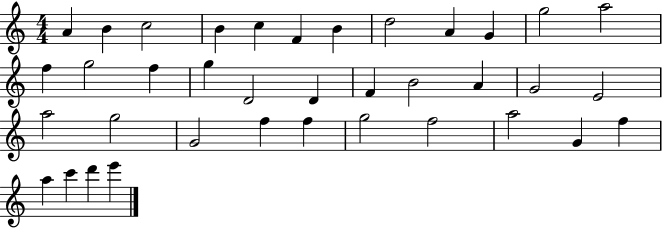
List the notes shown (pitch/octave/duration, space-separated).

A4/q B4/q C5/h B4/q C5/q F4/q B4/q D5/h A4/q G4/q G5/h A5/h F5/q G5/h F5/q G5/q D4/h D4/q F4/q B4/h A4/q G4/h E4/h A5/h G5/h G4/h F5/q F5/q G5/h F5/h A5/h G4/q F5/q A5/q C6/q D6/q E6/q